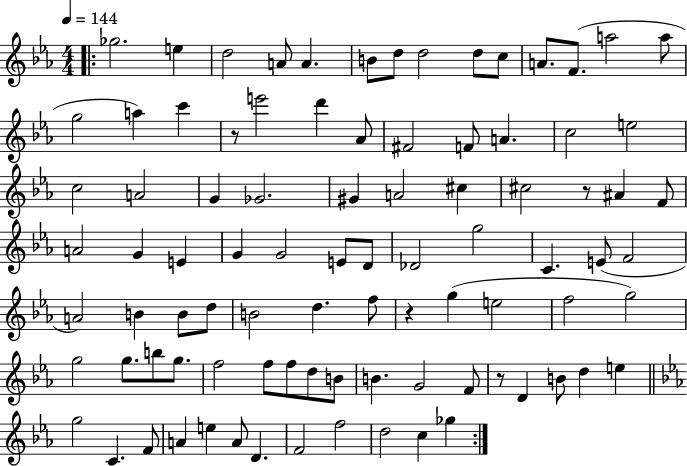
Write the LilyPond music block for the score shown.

{
  \clef treble
  \numericTimeSignature
  \time 4/4
  \key ees \major
  \tempo 4 = 144
  \repeat volta 2 { \bar ".|:" ges''2. e''4 | d''2 a'8 a'4. | b'8 d''8 d''2 d''8 c''8 | a'8. f'8.( a''2 a''8 | \break g''2 a''4) c'''4 | r8 e'''2 d'''4 aes'8 | fis'2 f'8 a'4. | c''2 e''2 | \break c''2 a'2 | g'4 ges'2. | gis'4 a'2 cis''4 | cis''2 r8 ais'4 f'8 | \break a'2 g'4 e'4 | g'4 g'2 e'8 d'8 | des'2 g''2 | c'4. e'8( f'2 | \break a'2) b'4 b'8 d''8 | b'2 d''4. f''8 | r4 g''4( e''2 | f''2 g''2) | \break g''2 g''8. b''8 g''8. | f''2 f''8 f''8 d''8 b'8 | b'4. g'2 f'8 | r8 d'4 b'8 d''4 e''4 | \break \bar "||" \break \key ees \major g''2 c'4. f'8 | a'4 e''4 a'8 d'4. | f'2 f''2 | d''2 c''4 ges''4 | \break }
}